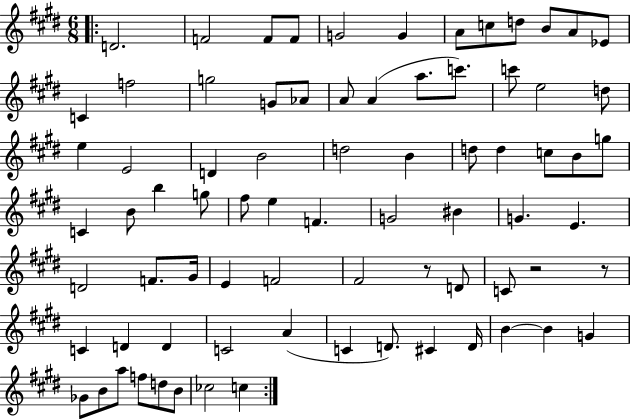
D4/h. F4/h F4/e F4/e G4/h G4/q A4/e C5/e D5/e B4/e A4/e Eb4/e C4/q F5/h G5/h G4/e Ab4/e A4/e A4/q A5/e. C6/e. C6/e E5/h D5/e E5/q E4/h D4/q B4/h D5/h B4/q D5/e D5/q C5/e B4/e G5/e C4/q B4/e B5/q G5/e F#5/e E5/q F4/q. G4/h B#4/q G4/q. E4/q. D4/h F4/e. G#4/s E4/q F4/h F#4/h R/e D4/e C4/e R/h R/e C4/q D4/q D4/q C4/h A4/q C4/q D4/e. C#4/q D4/s B4/q B4/q G4/q Gb4/e B4/e A5/e F5/e D5/e B4/e Cb5/h C5/q